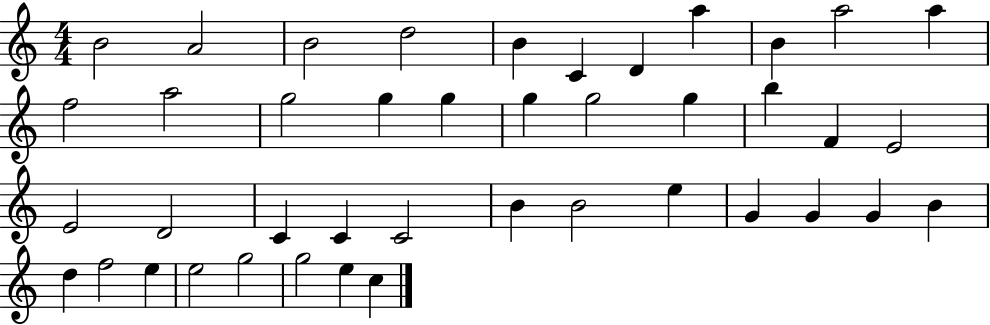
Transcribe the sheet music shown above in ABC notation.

X:1
T:
M:4/4
L:1/8
K:C
B4 A4 | B4 d4 | B2 C2 D2 a2 | B2 a4 a2 |
f4 a4 | g4 g2 g2 | g2 g4 g2 | b2 F2 E4 |
E4 D4 | C2 C2 C4 | B2 B4 e2 | G2 G2 G2 B2 |
d2 f4 e2 | e4 g4 | g4 e2 c2 |]